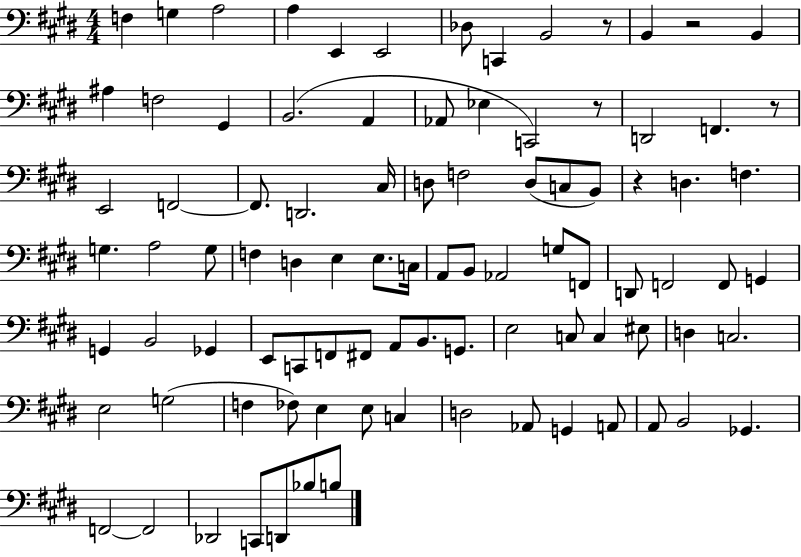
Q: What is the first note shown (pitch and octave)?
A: F3